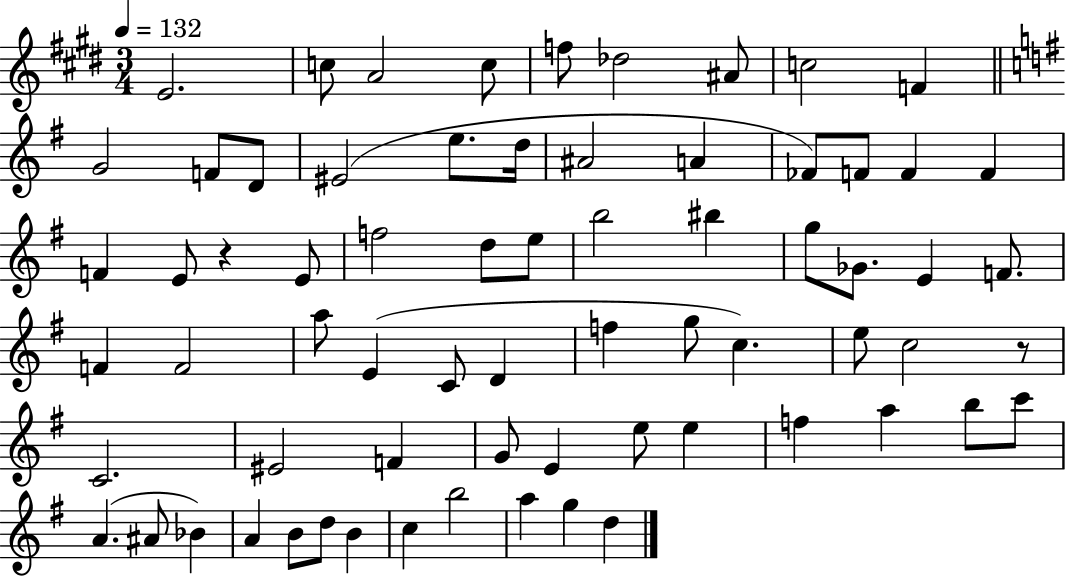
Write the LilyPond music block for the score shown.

{
  \clef treble
  \numericTimeSignature
  \time 3/4
  \key e \major
  \tempo 4 = 132
  e'2. | c''8 a'2 c''8 | f''8 des''2 ais'8 | c''2 f'4 | \break \bar "||" \break \key g \major g'2 f'8 d'8 | eis'2( e''8. d''16 | ais'2 a'4 | fes'8) f'8 f'4 f'4 | \break f'4 e'8 r4 e'8 | f''2 d''8 e''8 | b''2 bis''4 | g''8 ges'8. e'4 f'8. | \break f'4 f'2 | a''8 e'4( c'8 d'4 | f''4 g''8 c''4.) | e''8 c''2 r8 | \break c'2. | eis'2 f'4 | g'8 e'4 e''8 e''4 | f''4 a''4 b''8 c'''8 | \break a'4.( ais'8 bes'4) | a'4 b'8 d''8 b'4 | c''4 b''2 | a''4 g''4 d''4 | \break \bar "|."
}